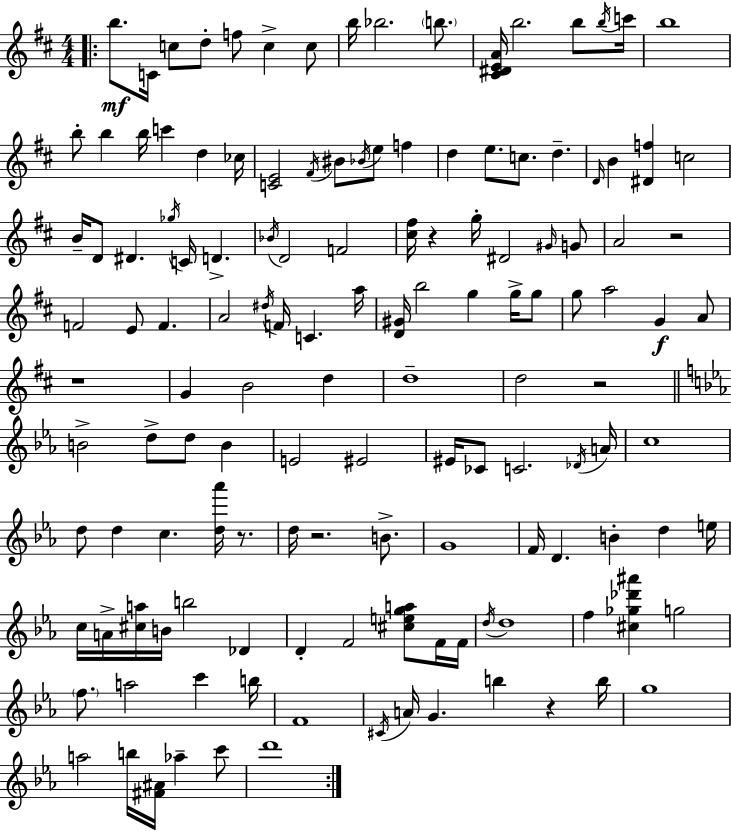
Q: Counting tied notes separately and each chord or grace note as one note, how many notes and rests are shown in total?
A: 137